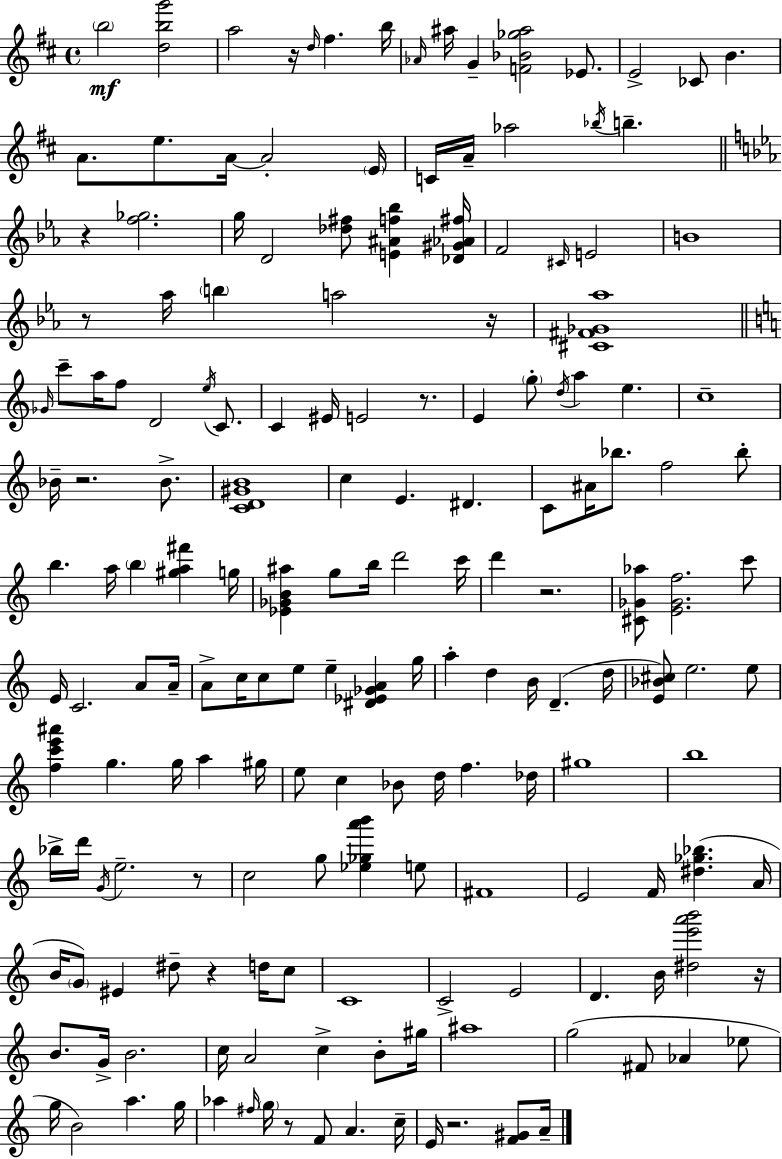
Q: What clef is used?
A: treble